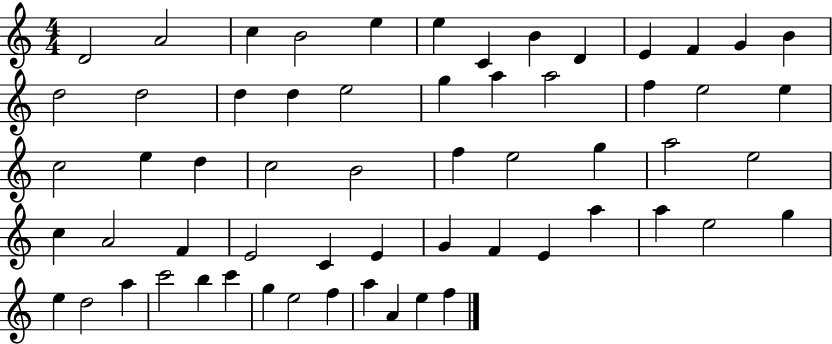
D4/h A4/h C5/q B4/h E5/q E5/q C4/q B4/q D4/q E4/q F4/q G4/q B4/q D5/h D5/h D5/q D5/q E5/h G5/q A5/q A5/h F5/q E5/h E5/q C5/h E5/q D5/q C5/h B4/h F5/q E5/h G5/q A5/h E5/h C5/q A4/h F4/q E4/h C4/q E4/q G4/q F4/q E4/q A5/q A5/q E5/h G5/q E5/q D5/h A5/q C6/h B5/q C6/q G5/q E5/h F5/q A5/q A4/q E5/q F5/q